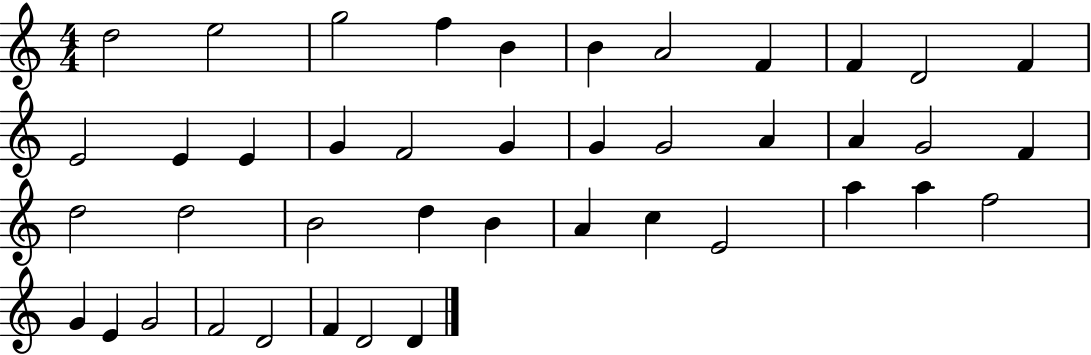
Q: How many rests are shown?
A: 0